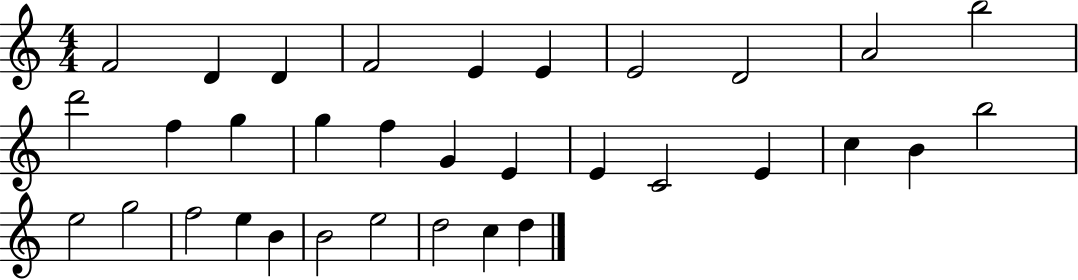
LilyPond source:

{
  \clef treble
  \numericTimeSignature
  \time 4/4
  \key c \major
  f'2 d'4 d'4 | f'2 e'4 e'4 | e'2 d'2 | a'2 b''2 | \break d'''2 f''4 g''4 | g''4 f''4 g'4 e'4 | e'4 c'2 e'4 | c''4 b'4 b''2 | \break e''2 g''2 | f''2 e''4 b'4 | b'2 e''2 | d''2 c''4 d''4 | \break \bar "|."
}